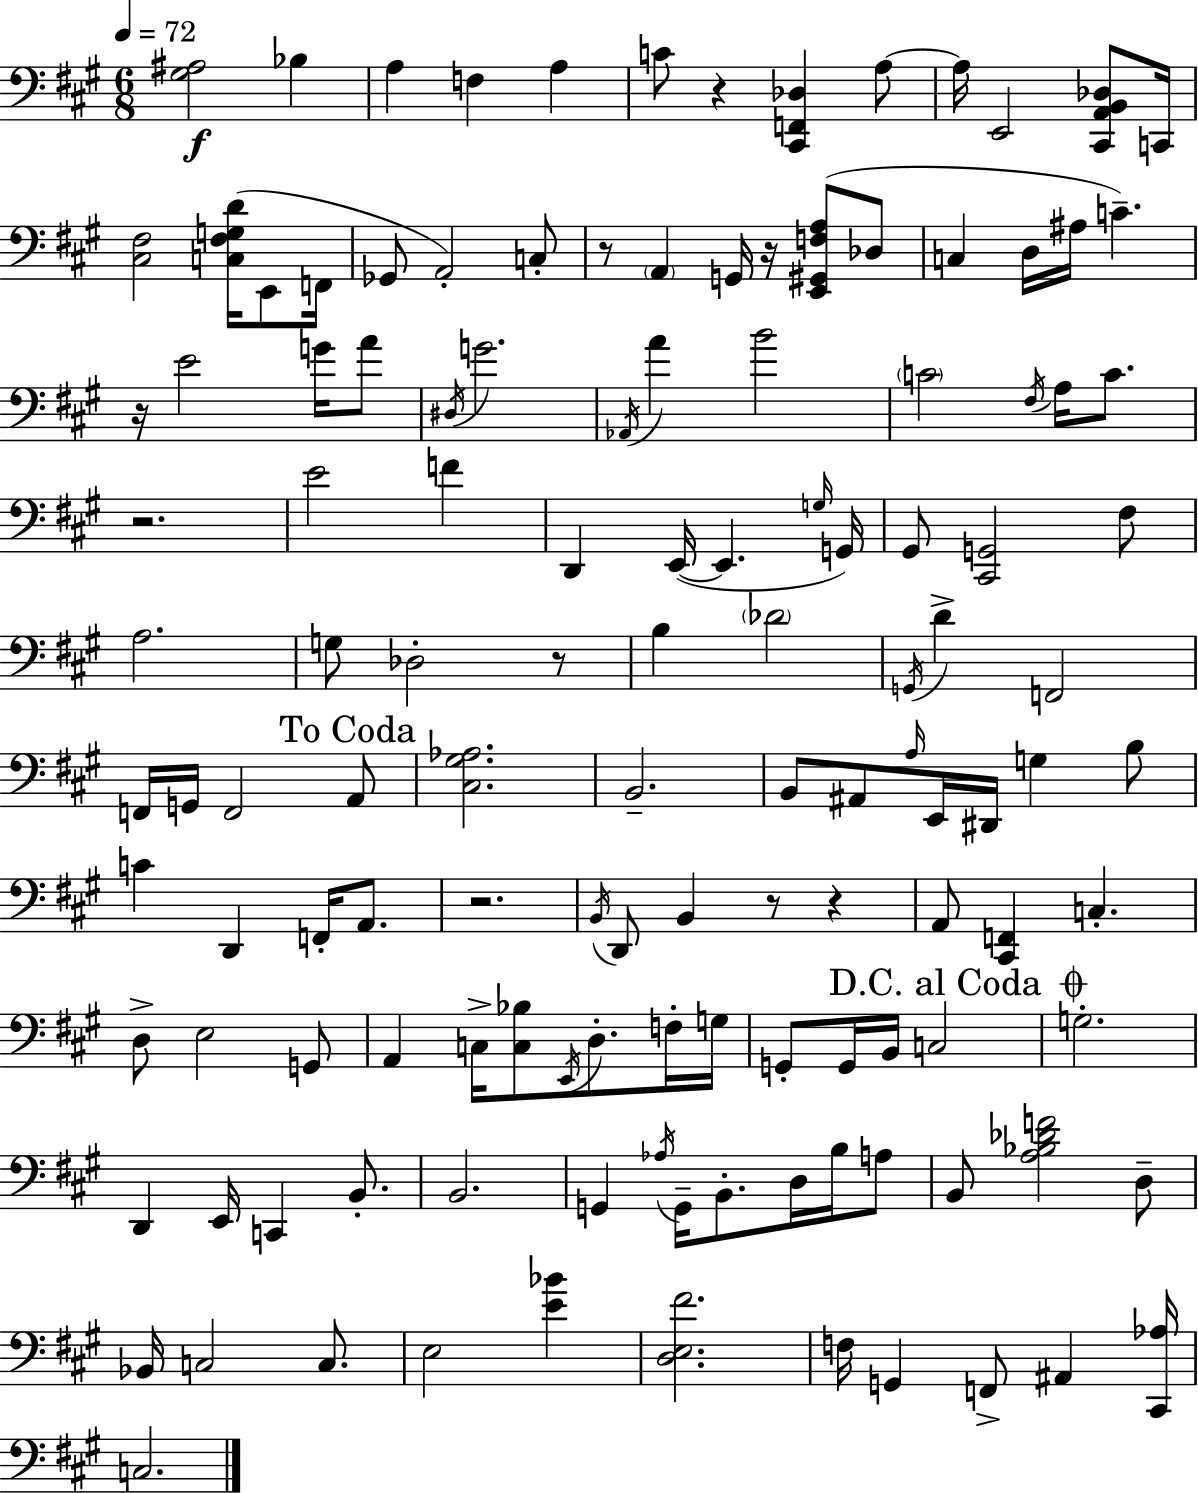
[G#3,A#3]/h Bb3/q A3/q F3/q A3/q C4/e R/q [C#2,F2,Db3]/q A3/e A3/s E2/h [C#2,A2,B2,Db3]/e C2/s [C#3,F#3]/h [C3,F#3,G3,D4]/s E2/e F2/s Gb2/e A2/h C3/e R/e A2/q G2/s R/s [E2,G#2,F3,A3]/e Db3/e C3/q D3/s A#3/s C4/q. R/s E4/h G4/s A4/e {D#3/s} G4/h. {Ab2/s} A4/q B4/h C4/h {F#3/s} A3/s C4/e. R/h. E4/h F4/q D2/q E2/s E2/q. {G3/s} G2/s G#2/e [C#2,G2]/h F#3/e A3/h. G3/e Db3/h R/e B3/q Db4/h {G2/s} D4/q F2/h F2/s G2/s F2/h A2/e [C#3,G#3,Ab3]/h. B2/h. B2/e A#2/e {A3/s} E2/s D#2/s G3/q B3/e C4/q D2/q F2/s A2/e. R/h. {B2/s} D2/e B2/q R/e R/q A2/e [C#2,F2]/q C3/q. D3/e E3/h G2/e A2/q C3/s [C3,Bb3]/e {E2/s} D3/e. F3/s G3/s G2/e G2/s B2/s C3/h G3/h. D2/q E2/s C2/q B2/e. B2/h. G2/q {Ab3/s} G2/s B2/e. D3/s B3/s A3/e B2/e [A3,Bb3,Db4,F4]/h D3/e Bb2/s C3/h C3/e. E3/h [E4,Bb4]/q [D3,E3,F#4]/h. F3/s G2/q F2/e A#2/q [C#2,Ab3]/s C3/h.